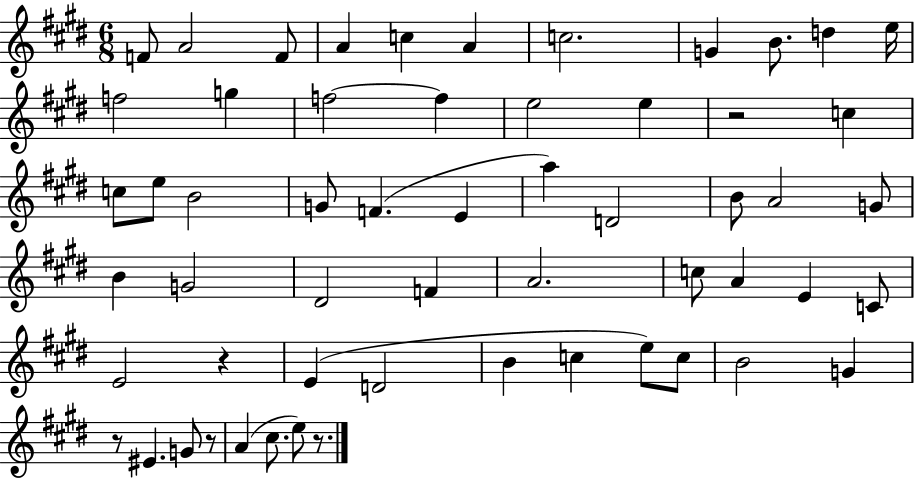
{
  \clef treble
  \numericTimeSignature
  \time 6/8
  \key e \major
  f'8 a'2 f'8 | a'4 c''4 a'4 | c''2. | g'4 b'8. d''4 e''16 | \break f''2 g''4 | f''2~ f''4 | e''2 e''4 | r2 c''4 | \break c''8 e''8 b'2 | g'8 f'4.( e'4 | a''4) d'2 | b'8 a'2 g'8 | \break b'4 g'2 | dis'2 f'4 | a'2. | c''8 a'4 e'4 c'8 | \break e'2 r4 | e'4( d'2 | b'4 c''4 e''8) c''8 | b'2 g'4 | \break r8 eis'4. g'8 r8 | a'4( cis''8. e''8) r8. | \bar "|."
}